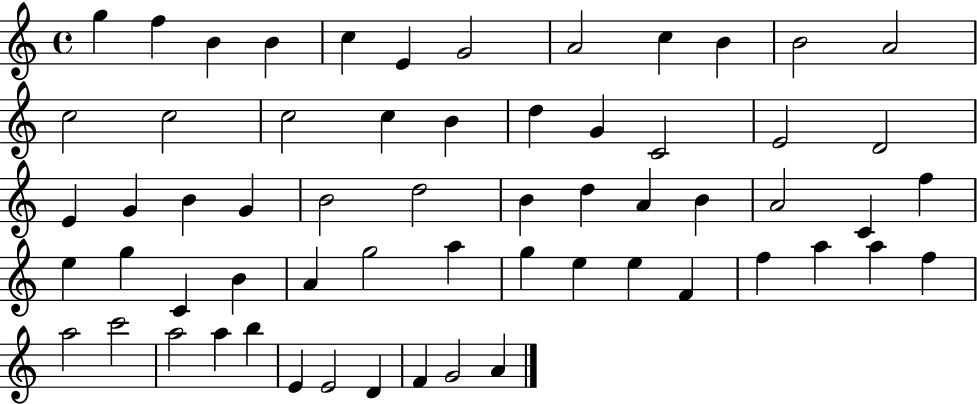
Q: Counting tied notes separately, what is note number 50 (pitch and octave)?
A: F5